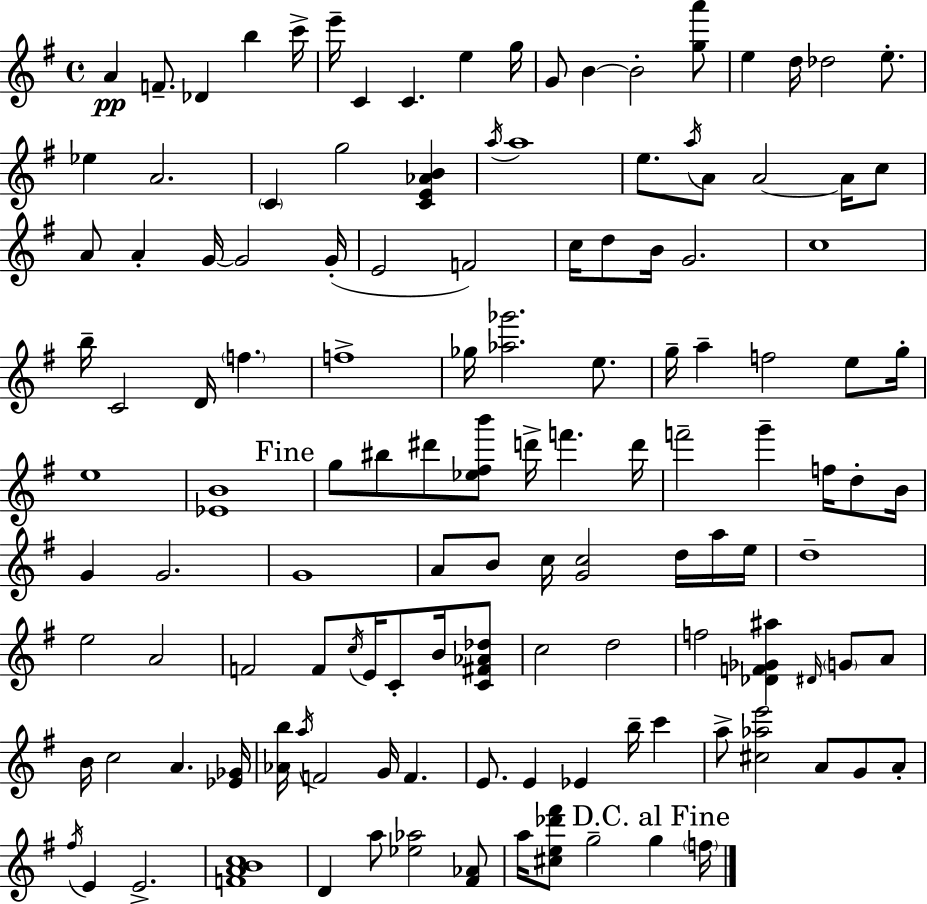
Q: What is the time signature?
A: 4/4